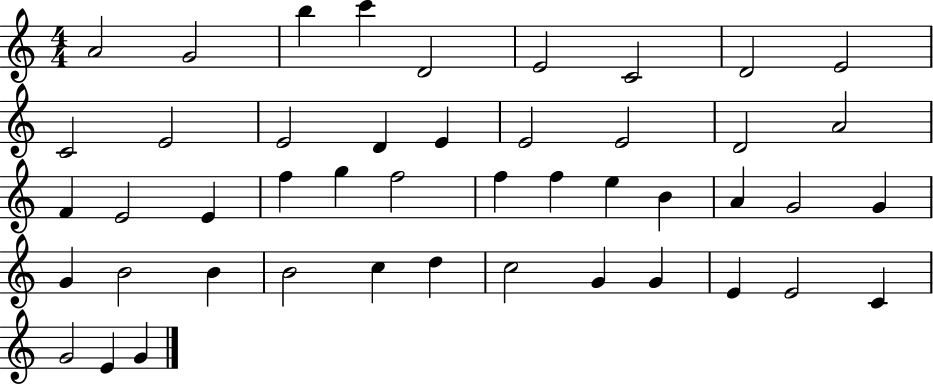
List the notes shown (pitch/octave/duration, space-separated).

A4/h G4/h B5/q C6/q D4/h E4/h C4/h D4/h E4/h C4/h E4/h E4/h D4/q E4/q E4/h E4/h D4/h A4/h F4/q E4/h E4/q F5/q G5/q F5/h F5/q F5/q E5/q B4/q A4/q G4/h G4/q G4/q B4/h B4/q B4/h C5/q D5/q C5/h G4/q G4/q E4/q E4/h C4/q G4/h E4/q G4/q